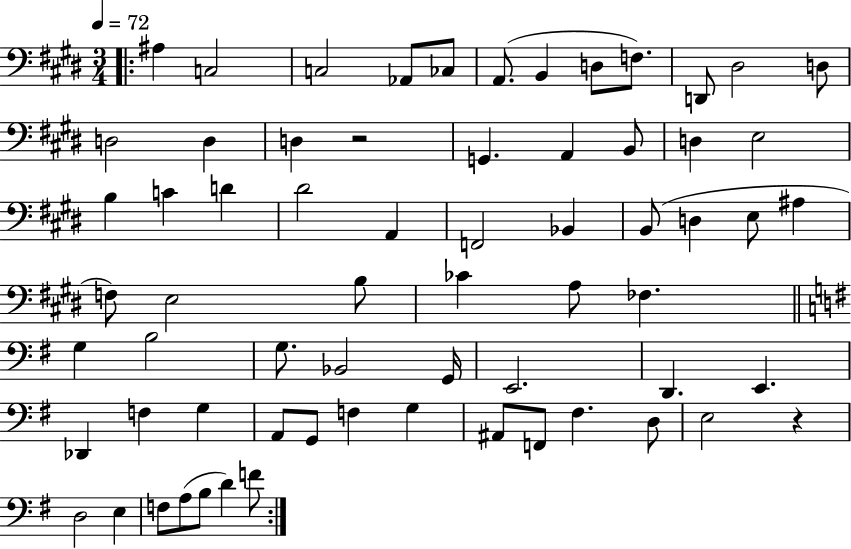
X:1
T:
M:3/4
L:1/8
Q:1/4=72
K:E clef=bass
|: ^A,2 =C,4 | =C,4 _A,, _C, | (A,,3/2 B,,2 =D, =F,3/2) | =D,, ^D,4 =D, |
=D,4 =D,2 | =D,2 z4 | =G,,3 A,,2 B,, | =D,2 E,4 |
B,2 =C2 =D2 | D4 A,,2 | =F,,4 _B,,2 | (B,, =D,2 E, ^A,2 |
=F,) E,4 B, | _C2 A, _F,3 ||
K:G clef=bass
G,2 B,4 | G,3/2 _B,,4 G,,/2 | E,,6 | D,,3 E,,3 |
_D,,2 =F,2 G,2 | A,, G,, =F,2 G,2 | ^A,, =F,, ^F,3 D, | E,4 z2 |
D,4 E,2 | =F, (A, B, D2) =F :|